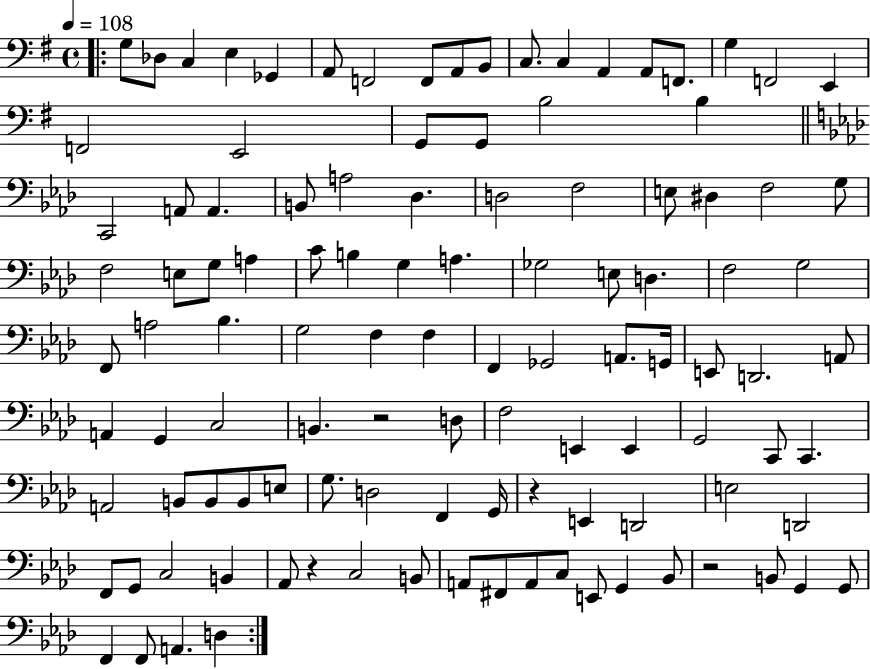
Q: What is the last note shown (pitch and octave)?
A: D3